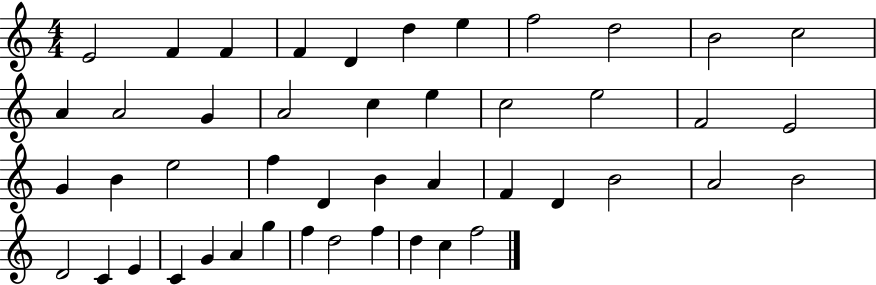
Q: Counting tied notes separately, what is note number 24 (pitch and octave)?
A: E5